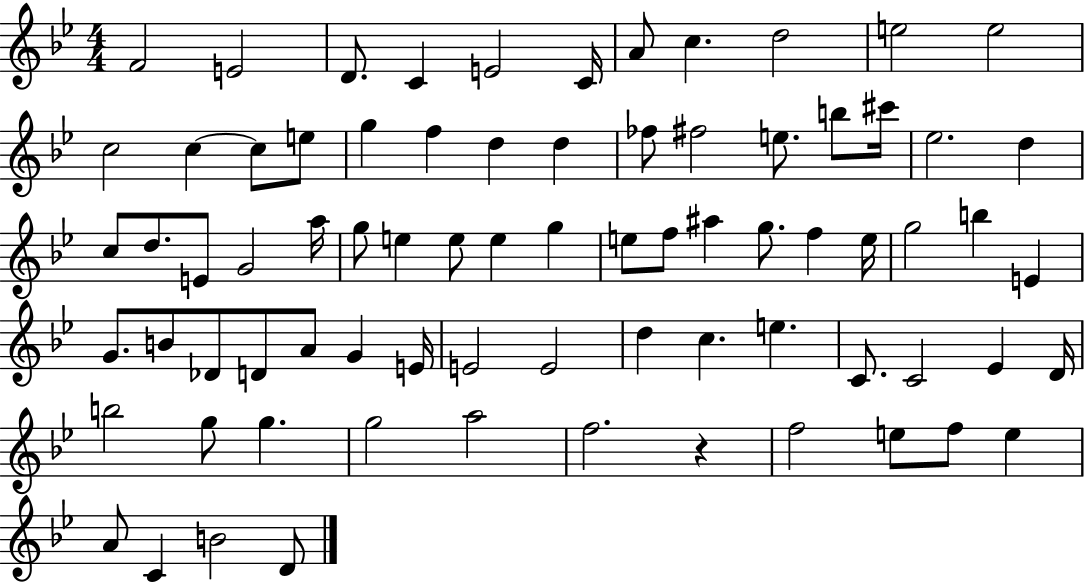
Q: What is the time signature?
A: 4/4